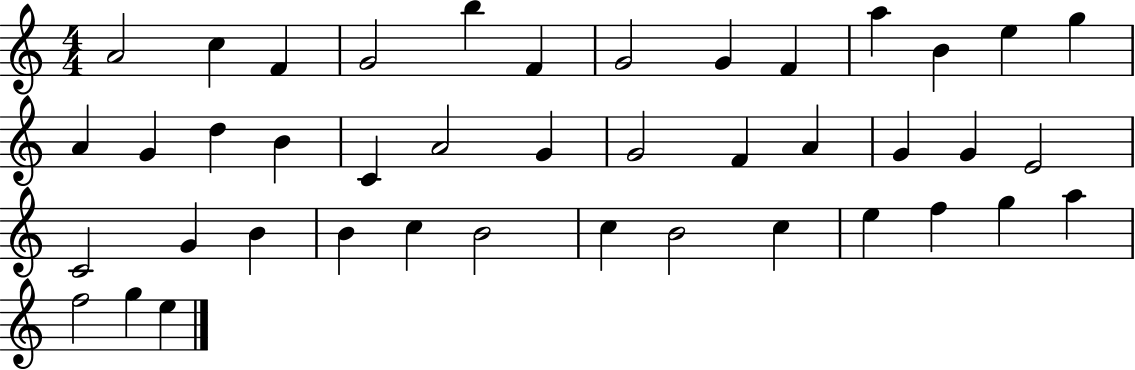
A4/h C5/q F4/q G4/h B5/q F4/q G4/h G4/q F4/q A5/q B4/q E5/q G5/q A4/q G4/q D5/q B4/q C4/q A4/h G4/q G4/h F4/q A4/q G4/q G4/q E4/h C4/h G4/q B4/q B4/q C5/q B4/h C5/q B4/h C5/q E5/q F5/q G5/q A5/q F5/h G5/q E5/q